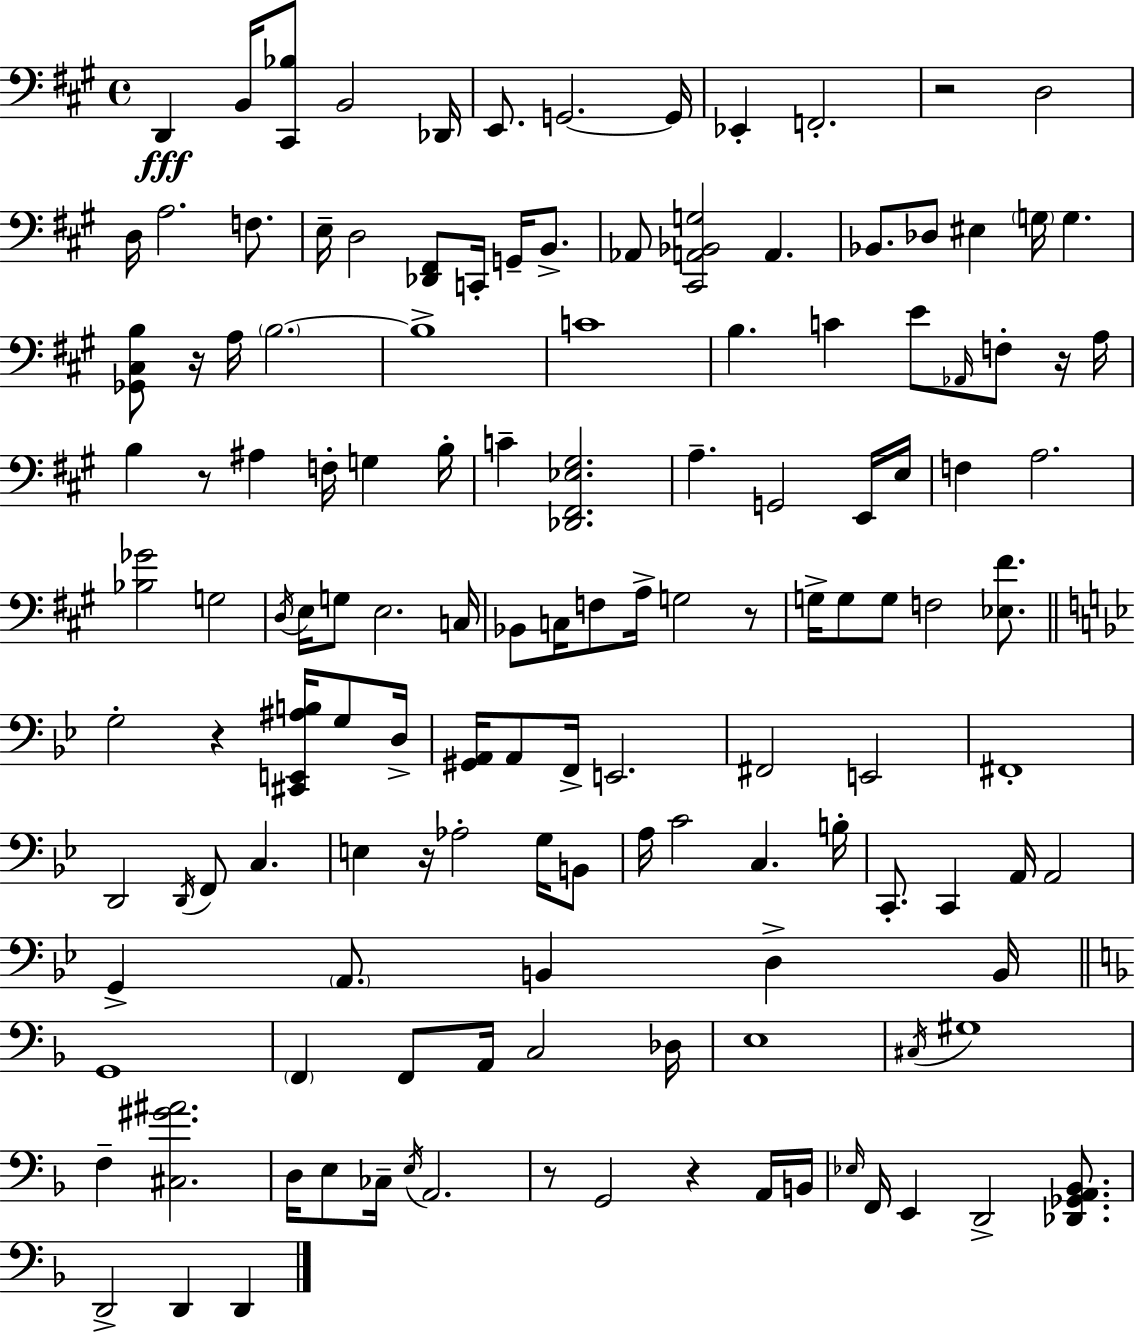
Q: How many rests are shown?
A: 9